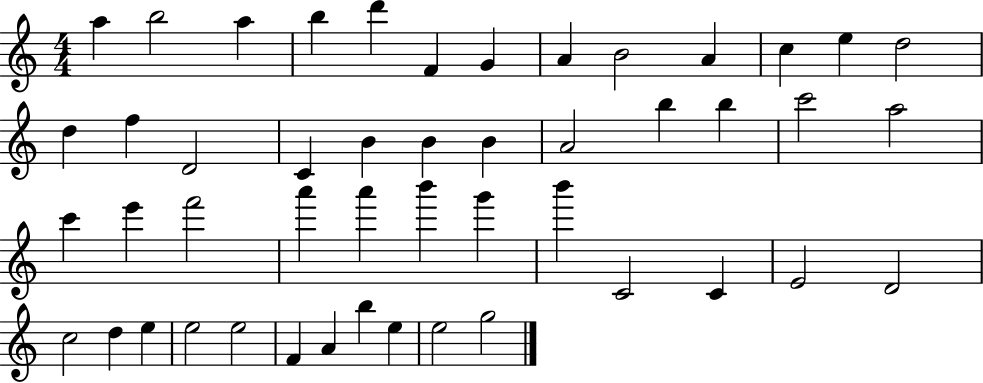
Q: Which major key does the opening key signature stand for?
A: C major